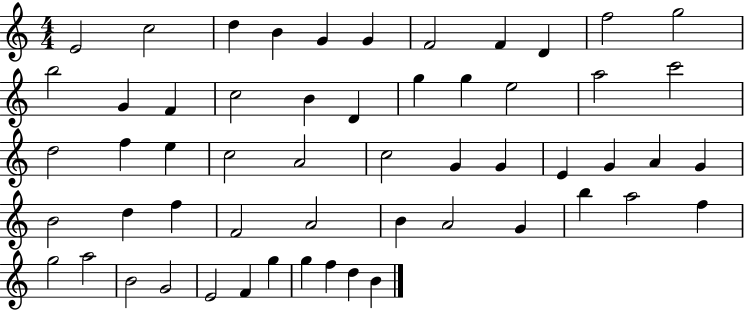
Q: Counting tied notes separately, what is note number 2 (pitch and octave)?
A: C5